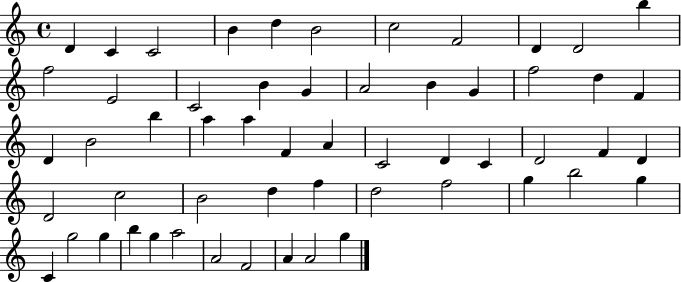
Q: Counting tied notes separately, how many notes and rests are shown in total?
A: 56